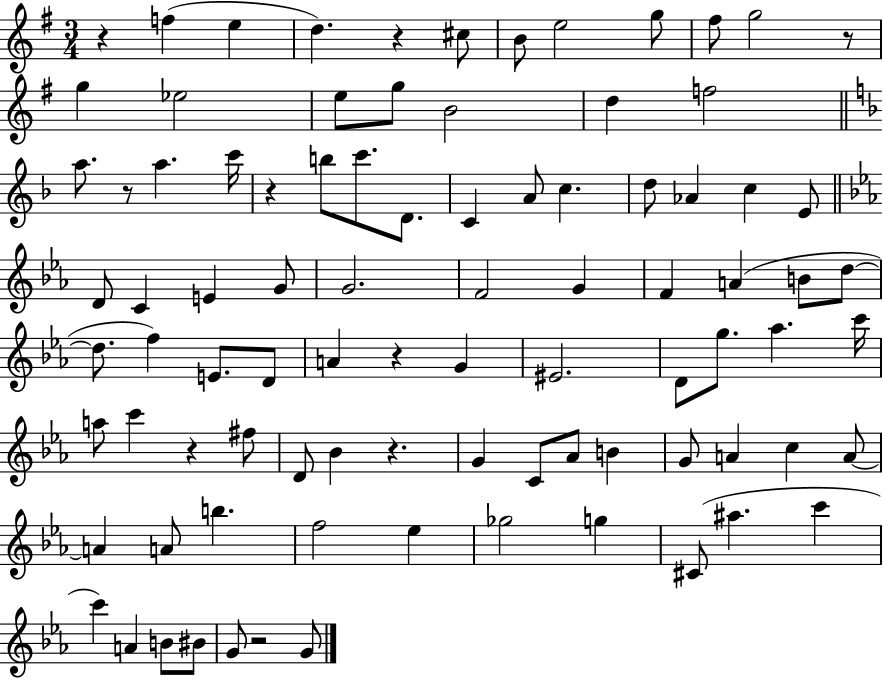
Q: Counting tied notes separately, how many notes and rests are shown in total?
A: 89